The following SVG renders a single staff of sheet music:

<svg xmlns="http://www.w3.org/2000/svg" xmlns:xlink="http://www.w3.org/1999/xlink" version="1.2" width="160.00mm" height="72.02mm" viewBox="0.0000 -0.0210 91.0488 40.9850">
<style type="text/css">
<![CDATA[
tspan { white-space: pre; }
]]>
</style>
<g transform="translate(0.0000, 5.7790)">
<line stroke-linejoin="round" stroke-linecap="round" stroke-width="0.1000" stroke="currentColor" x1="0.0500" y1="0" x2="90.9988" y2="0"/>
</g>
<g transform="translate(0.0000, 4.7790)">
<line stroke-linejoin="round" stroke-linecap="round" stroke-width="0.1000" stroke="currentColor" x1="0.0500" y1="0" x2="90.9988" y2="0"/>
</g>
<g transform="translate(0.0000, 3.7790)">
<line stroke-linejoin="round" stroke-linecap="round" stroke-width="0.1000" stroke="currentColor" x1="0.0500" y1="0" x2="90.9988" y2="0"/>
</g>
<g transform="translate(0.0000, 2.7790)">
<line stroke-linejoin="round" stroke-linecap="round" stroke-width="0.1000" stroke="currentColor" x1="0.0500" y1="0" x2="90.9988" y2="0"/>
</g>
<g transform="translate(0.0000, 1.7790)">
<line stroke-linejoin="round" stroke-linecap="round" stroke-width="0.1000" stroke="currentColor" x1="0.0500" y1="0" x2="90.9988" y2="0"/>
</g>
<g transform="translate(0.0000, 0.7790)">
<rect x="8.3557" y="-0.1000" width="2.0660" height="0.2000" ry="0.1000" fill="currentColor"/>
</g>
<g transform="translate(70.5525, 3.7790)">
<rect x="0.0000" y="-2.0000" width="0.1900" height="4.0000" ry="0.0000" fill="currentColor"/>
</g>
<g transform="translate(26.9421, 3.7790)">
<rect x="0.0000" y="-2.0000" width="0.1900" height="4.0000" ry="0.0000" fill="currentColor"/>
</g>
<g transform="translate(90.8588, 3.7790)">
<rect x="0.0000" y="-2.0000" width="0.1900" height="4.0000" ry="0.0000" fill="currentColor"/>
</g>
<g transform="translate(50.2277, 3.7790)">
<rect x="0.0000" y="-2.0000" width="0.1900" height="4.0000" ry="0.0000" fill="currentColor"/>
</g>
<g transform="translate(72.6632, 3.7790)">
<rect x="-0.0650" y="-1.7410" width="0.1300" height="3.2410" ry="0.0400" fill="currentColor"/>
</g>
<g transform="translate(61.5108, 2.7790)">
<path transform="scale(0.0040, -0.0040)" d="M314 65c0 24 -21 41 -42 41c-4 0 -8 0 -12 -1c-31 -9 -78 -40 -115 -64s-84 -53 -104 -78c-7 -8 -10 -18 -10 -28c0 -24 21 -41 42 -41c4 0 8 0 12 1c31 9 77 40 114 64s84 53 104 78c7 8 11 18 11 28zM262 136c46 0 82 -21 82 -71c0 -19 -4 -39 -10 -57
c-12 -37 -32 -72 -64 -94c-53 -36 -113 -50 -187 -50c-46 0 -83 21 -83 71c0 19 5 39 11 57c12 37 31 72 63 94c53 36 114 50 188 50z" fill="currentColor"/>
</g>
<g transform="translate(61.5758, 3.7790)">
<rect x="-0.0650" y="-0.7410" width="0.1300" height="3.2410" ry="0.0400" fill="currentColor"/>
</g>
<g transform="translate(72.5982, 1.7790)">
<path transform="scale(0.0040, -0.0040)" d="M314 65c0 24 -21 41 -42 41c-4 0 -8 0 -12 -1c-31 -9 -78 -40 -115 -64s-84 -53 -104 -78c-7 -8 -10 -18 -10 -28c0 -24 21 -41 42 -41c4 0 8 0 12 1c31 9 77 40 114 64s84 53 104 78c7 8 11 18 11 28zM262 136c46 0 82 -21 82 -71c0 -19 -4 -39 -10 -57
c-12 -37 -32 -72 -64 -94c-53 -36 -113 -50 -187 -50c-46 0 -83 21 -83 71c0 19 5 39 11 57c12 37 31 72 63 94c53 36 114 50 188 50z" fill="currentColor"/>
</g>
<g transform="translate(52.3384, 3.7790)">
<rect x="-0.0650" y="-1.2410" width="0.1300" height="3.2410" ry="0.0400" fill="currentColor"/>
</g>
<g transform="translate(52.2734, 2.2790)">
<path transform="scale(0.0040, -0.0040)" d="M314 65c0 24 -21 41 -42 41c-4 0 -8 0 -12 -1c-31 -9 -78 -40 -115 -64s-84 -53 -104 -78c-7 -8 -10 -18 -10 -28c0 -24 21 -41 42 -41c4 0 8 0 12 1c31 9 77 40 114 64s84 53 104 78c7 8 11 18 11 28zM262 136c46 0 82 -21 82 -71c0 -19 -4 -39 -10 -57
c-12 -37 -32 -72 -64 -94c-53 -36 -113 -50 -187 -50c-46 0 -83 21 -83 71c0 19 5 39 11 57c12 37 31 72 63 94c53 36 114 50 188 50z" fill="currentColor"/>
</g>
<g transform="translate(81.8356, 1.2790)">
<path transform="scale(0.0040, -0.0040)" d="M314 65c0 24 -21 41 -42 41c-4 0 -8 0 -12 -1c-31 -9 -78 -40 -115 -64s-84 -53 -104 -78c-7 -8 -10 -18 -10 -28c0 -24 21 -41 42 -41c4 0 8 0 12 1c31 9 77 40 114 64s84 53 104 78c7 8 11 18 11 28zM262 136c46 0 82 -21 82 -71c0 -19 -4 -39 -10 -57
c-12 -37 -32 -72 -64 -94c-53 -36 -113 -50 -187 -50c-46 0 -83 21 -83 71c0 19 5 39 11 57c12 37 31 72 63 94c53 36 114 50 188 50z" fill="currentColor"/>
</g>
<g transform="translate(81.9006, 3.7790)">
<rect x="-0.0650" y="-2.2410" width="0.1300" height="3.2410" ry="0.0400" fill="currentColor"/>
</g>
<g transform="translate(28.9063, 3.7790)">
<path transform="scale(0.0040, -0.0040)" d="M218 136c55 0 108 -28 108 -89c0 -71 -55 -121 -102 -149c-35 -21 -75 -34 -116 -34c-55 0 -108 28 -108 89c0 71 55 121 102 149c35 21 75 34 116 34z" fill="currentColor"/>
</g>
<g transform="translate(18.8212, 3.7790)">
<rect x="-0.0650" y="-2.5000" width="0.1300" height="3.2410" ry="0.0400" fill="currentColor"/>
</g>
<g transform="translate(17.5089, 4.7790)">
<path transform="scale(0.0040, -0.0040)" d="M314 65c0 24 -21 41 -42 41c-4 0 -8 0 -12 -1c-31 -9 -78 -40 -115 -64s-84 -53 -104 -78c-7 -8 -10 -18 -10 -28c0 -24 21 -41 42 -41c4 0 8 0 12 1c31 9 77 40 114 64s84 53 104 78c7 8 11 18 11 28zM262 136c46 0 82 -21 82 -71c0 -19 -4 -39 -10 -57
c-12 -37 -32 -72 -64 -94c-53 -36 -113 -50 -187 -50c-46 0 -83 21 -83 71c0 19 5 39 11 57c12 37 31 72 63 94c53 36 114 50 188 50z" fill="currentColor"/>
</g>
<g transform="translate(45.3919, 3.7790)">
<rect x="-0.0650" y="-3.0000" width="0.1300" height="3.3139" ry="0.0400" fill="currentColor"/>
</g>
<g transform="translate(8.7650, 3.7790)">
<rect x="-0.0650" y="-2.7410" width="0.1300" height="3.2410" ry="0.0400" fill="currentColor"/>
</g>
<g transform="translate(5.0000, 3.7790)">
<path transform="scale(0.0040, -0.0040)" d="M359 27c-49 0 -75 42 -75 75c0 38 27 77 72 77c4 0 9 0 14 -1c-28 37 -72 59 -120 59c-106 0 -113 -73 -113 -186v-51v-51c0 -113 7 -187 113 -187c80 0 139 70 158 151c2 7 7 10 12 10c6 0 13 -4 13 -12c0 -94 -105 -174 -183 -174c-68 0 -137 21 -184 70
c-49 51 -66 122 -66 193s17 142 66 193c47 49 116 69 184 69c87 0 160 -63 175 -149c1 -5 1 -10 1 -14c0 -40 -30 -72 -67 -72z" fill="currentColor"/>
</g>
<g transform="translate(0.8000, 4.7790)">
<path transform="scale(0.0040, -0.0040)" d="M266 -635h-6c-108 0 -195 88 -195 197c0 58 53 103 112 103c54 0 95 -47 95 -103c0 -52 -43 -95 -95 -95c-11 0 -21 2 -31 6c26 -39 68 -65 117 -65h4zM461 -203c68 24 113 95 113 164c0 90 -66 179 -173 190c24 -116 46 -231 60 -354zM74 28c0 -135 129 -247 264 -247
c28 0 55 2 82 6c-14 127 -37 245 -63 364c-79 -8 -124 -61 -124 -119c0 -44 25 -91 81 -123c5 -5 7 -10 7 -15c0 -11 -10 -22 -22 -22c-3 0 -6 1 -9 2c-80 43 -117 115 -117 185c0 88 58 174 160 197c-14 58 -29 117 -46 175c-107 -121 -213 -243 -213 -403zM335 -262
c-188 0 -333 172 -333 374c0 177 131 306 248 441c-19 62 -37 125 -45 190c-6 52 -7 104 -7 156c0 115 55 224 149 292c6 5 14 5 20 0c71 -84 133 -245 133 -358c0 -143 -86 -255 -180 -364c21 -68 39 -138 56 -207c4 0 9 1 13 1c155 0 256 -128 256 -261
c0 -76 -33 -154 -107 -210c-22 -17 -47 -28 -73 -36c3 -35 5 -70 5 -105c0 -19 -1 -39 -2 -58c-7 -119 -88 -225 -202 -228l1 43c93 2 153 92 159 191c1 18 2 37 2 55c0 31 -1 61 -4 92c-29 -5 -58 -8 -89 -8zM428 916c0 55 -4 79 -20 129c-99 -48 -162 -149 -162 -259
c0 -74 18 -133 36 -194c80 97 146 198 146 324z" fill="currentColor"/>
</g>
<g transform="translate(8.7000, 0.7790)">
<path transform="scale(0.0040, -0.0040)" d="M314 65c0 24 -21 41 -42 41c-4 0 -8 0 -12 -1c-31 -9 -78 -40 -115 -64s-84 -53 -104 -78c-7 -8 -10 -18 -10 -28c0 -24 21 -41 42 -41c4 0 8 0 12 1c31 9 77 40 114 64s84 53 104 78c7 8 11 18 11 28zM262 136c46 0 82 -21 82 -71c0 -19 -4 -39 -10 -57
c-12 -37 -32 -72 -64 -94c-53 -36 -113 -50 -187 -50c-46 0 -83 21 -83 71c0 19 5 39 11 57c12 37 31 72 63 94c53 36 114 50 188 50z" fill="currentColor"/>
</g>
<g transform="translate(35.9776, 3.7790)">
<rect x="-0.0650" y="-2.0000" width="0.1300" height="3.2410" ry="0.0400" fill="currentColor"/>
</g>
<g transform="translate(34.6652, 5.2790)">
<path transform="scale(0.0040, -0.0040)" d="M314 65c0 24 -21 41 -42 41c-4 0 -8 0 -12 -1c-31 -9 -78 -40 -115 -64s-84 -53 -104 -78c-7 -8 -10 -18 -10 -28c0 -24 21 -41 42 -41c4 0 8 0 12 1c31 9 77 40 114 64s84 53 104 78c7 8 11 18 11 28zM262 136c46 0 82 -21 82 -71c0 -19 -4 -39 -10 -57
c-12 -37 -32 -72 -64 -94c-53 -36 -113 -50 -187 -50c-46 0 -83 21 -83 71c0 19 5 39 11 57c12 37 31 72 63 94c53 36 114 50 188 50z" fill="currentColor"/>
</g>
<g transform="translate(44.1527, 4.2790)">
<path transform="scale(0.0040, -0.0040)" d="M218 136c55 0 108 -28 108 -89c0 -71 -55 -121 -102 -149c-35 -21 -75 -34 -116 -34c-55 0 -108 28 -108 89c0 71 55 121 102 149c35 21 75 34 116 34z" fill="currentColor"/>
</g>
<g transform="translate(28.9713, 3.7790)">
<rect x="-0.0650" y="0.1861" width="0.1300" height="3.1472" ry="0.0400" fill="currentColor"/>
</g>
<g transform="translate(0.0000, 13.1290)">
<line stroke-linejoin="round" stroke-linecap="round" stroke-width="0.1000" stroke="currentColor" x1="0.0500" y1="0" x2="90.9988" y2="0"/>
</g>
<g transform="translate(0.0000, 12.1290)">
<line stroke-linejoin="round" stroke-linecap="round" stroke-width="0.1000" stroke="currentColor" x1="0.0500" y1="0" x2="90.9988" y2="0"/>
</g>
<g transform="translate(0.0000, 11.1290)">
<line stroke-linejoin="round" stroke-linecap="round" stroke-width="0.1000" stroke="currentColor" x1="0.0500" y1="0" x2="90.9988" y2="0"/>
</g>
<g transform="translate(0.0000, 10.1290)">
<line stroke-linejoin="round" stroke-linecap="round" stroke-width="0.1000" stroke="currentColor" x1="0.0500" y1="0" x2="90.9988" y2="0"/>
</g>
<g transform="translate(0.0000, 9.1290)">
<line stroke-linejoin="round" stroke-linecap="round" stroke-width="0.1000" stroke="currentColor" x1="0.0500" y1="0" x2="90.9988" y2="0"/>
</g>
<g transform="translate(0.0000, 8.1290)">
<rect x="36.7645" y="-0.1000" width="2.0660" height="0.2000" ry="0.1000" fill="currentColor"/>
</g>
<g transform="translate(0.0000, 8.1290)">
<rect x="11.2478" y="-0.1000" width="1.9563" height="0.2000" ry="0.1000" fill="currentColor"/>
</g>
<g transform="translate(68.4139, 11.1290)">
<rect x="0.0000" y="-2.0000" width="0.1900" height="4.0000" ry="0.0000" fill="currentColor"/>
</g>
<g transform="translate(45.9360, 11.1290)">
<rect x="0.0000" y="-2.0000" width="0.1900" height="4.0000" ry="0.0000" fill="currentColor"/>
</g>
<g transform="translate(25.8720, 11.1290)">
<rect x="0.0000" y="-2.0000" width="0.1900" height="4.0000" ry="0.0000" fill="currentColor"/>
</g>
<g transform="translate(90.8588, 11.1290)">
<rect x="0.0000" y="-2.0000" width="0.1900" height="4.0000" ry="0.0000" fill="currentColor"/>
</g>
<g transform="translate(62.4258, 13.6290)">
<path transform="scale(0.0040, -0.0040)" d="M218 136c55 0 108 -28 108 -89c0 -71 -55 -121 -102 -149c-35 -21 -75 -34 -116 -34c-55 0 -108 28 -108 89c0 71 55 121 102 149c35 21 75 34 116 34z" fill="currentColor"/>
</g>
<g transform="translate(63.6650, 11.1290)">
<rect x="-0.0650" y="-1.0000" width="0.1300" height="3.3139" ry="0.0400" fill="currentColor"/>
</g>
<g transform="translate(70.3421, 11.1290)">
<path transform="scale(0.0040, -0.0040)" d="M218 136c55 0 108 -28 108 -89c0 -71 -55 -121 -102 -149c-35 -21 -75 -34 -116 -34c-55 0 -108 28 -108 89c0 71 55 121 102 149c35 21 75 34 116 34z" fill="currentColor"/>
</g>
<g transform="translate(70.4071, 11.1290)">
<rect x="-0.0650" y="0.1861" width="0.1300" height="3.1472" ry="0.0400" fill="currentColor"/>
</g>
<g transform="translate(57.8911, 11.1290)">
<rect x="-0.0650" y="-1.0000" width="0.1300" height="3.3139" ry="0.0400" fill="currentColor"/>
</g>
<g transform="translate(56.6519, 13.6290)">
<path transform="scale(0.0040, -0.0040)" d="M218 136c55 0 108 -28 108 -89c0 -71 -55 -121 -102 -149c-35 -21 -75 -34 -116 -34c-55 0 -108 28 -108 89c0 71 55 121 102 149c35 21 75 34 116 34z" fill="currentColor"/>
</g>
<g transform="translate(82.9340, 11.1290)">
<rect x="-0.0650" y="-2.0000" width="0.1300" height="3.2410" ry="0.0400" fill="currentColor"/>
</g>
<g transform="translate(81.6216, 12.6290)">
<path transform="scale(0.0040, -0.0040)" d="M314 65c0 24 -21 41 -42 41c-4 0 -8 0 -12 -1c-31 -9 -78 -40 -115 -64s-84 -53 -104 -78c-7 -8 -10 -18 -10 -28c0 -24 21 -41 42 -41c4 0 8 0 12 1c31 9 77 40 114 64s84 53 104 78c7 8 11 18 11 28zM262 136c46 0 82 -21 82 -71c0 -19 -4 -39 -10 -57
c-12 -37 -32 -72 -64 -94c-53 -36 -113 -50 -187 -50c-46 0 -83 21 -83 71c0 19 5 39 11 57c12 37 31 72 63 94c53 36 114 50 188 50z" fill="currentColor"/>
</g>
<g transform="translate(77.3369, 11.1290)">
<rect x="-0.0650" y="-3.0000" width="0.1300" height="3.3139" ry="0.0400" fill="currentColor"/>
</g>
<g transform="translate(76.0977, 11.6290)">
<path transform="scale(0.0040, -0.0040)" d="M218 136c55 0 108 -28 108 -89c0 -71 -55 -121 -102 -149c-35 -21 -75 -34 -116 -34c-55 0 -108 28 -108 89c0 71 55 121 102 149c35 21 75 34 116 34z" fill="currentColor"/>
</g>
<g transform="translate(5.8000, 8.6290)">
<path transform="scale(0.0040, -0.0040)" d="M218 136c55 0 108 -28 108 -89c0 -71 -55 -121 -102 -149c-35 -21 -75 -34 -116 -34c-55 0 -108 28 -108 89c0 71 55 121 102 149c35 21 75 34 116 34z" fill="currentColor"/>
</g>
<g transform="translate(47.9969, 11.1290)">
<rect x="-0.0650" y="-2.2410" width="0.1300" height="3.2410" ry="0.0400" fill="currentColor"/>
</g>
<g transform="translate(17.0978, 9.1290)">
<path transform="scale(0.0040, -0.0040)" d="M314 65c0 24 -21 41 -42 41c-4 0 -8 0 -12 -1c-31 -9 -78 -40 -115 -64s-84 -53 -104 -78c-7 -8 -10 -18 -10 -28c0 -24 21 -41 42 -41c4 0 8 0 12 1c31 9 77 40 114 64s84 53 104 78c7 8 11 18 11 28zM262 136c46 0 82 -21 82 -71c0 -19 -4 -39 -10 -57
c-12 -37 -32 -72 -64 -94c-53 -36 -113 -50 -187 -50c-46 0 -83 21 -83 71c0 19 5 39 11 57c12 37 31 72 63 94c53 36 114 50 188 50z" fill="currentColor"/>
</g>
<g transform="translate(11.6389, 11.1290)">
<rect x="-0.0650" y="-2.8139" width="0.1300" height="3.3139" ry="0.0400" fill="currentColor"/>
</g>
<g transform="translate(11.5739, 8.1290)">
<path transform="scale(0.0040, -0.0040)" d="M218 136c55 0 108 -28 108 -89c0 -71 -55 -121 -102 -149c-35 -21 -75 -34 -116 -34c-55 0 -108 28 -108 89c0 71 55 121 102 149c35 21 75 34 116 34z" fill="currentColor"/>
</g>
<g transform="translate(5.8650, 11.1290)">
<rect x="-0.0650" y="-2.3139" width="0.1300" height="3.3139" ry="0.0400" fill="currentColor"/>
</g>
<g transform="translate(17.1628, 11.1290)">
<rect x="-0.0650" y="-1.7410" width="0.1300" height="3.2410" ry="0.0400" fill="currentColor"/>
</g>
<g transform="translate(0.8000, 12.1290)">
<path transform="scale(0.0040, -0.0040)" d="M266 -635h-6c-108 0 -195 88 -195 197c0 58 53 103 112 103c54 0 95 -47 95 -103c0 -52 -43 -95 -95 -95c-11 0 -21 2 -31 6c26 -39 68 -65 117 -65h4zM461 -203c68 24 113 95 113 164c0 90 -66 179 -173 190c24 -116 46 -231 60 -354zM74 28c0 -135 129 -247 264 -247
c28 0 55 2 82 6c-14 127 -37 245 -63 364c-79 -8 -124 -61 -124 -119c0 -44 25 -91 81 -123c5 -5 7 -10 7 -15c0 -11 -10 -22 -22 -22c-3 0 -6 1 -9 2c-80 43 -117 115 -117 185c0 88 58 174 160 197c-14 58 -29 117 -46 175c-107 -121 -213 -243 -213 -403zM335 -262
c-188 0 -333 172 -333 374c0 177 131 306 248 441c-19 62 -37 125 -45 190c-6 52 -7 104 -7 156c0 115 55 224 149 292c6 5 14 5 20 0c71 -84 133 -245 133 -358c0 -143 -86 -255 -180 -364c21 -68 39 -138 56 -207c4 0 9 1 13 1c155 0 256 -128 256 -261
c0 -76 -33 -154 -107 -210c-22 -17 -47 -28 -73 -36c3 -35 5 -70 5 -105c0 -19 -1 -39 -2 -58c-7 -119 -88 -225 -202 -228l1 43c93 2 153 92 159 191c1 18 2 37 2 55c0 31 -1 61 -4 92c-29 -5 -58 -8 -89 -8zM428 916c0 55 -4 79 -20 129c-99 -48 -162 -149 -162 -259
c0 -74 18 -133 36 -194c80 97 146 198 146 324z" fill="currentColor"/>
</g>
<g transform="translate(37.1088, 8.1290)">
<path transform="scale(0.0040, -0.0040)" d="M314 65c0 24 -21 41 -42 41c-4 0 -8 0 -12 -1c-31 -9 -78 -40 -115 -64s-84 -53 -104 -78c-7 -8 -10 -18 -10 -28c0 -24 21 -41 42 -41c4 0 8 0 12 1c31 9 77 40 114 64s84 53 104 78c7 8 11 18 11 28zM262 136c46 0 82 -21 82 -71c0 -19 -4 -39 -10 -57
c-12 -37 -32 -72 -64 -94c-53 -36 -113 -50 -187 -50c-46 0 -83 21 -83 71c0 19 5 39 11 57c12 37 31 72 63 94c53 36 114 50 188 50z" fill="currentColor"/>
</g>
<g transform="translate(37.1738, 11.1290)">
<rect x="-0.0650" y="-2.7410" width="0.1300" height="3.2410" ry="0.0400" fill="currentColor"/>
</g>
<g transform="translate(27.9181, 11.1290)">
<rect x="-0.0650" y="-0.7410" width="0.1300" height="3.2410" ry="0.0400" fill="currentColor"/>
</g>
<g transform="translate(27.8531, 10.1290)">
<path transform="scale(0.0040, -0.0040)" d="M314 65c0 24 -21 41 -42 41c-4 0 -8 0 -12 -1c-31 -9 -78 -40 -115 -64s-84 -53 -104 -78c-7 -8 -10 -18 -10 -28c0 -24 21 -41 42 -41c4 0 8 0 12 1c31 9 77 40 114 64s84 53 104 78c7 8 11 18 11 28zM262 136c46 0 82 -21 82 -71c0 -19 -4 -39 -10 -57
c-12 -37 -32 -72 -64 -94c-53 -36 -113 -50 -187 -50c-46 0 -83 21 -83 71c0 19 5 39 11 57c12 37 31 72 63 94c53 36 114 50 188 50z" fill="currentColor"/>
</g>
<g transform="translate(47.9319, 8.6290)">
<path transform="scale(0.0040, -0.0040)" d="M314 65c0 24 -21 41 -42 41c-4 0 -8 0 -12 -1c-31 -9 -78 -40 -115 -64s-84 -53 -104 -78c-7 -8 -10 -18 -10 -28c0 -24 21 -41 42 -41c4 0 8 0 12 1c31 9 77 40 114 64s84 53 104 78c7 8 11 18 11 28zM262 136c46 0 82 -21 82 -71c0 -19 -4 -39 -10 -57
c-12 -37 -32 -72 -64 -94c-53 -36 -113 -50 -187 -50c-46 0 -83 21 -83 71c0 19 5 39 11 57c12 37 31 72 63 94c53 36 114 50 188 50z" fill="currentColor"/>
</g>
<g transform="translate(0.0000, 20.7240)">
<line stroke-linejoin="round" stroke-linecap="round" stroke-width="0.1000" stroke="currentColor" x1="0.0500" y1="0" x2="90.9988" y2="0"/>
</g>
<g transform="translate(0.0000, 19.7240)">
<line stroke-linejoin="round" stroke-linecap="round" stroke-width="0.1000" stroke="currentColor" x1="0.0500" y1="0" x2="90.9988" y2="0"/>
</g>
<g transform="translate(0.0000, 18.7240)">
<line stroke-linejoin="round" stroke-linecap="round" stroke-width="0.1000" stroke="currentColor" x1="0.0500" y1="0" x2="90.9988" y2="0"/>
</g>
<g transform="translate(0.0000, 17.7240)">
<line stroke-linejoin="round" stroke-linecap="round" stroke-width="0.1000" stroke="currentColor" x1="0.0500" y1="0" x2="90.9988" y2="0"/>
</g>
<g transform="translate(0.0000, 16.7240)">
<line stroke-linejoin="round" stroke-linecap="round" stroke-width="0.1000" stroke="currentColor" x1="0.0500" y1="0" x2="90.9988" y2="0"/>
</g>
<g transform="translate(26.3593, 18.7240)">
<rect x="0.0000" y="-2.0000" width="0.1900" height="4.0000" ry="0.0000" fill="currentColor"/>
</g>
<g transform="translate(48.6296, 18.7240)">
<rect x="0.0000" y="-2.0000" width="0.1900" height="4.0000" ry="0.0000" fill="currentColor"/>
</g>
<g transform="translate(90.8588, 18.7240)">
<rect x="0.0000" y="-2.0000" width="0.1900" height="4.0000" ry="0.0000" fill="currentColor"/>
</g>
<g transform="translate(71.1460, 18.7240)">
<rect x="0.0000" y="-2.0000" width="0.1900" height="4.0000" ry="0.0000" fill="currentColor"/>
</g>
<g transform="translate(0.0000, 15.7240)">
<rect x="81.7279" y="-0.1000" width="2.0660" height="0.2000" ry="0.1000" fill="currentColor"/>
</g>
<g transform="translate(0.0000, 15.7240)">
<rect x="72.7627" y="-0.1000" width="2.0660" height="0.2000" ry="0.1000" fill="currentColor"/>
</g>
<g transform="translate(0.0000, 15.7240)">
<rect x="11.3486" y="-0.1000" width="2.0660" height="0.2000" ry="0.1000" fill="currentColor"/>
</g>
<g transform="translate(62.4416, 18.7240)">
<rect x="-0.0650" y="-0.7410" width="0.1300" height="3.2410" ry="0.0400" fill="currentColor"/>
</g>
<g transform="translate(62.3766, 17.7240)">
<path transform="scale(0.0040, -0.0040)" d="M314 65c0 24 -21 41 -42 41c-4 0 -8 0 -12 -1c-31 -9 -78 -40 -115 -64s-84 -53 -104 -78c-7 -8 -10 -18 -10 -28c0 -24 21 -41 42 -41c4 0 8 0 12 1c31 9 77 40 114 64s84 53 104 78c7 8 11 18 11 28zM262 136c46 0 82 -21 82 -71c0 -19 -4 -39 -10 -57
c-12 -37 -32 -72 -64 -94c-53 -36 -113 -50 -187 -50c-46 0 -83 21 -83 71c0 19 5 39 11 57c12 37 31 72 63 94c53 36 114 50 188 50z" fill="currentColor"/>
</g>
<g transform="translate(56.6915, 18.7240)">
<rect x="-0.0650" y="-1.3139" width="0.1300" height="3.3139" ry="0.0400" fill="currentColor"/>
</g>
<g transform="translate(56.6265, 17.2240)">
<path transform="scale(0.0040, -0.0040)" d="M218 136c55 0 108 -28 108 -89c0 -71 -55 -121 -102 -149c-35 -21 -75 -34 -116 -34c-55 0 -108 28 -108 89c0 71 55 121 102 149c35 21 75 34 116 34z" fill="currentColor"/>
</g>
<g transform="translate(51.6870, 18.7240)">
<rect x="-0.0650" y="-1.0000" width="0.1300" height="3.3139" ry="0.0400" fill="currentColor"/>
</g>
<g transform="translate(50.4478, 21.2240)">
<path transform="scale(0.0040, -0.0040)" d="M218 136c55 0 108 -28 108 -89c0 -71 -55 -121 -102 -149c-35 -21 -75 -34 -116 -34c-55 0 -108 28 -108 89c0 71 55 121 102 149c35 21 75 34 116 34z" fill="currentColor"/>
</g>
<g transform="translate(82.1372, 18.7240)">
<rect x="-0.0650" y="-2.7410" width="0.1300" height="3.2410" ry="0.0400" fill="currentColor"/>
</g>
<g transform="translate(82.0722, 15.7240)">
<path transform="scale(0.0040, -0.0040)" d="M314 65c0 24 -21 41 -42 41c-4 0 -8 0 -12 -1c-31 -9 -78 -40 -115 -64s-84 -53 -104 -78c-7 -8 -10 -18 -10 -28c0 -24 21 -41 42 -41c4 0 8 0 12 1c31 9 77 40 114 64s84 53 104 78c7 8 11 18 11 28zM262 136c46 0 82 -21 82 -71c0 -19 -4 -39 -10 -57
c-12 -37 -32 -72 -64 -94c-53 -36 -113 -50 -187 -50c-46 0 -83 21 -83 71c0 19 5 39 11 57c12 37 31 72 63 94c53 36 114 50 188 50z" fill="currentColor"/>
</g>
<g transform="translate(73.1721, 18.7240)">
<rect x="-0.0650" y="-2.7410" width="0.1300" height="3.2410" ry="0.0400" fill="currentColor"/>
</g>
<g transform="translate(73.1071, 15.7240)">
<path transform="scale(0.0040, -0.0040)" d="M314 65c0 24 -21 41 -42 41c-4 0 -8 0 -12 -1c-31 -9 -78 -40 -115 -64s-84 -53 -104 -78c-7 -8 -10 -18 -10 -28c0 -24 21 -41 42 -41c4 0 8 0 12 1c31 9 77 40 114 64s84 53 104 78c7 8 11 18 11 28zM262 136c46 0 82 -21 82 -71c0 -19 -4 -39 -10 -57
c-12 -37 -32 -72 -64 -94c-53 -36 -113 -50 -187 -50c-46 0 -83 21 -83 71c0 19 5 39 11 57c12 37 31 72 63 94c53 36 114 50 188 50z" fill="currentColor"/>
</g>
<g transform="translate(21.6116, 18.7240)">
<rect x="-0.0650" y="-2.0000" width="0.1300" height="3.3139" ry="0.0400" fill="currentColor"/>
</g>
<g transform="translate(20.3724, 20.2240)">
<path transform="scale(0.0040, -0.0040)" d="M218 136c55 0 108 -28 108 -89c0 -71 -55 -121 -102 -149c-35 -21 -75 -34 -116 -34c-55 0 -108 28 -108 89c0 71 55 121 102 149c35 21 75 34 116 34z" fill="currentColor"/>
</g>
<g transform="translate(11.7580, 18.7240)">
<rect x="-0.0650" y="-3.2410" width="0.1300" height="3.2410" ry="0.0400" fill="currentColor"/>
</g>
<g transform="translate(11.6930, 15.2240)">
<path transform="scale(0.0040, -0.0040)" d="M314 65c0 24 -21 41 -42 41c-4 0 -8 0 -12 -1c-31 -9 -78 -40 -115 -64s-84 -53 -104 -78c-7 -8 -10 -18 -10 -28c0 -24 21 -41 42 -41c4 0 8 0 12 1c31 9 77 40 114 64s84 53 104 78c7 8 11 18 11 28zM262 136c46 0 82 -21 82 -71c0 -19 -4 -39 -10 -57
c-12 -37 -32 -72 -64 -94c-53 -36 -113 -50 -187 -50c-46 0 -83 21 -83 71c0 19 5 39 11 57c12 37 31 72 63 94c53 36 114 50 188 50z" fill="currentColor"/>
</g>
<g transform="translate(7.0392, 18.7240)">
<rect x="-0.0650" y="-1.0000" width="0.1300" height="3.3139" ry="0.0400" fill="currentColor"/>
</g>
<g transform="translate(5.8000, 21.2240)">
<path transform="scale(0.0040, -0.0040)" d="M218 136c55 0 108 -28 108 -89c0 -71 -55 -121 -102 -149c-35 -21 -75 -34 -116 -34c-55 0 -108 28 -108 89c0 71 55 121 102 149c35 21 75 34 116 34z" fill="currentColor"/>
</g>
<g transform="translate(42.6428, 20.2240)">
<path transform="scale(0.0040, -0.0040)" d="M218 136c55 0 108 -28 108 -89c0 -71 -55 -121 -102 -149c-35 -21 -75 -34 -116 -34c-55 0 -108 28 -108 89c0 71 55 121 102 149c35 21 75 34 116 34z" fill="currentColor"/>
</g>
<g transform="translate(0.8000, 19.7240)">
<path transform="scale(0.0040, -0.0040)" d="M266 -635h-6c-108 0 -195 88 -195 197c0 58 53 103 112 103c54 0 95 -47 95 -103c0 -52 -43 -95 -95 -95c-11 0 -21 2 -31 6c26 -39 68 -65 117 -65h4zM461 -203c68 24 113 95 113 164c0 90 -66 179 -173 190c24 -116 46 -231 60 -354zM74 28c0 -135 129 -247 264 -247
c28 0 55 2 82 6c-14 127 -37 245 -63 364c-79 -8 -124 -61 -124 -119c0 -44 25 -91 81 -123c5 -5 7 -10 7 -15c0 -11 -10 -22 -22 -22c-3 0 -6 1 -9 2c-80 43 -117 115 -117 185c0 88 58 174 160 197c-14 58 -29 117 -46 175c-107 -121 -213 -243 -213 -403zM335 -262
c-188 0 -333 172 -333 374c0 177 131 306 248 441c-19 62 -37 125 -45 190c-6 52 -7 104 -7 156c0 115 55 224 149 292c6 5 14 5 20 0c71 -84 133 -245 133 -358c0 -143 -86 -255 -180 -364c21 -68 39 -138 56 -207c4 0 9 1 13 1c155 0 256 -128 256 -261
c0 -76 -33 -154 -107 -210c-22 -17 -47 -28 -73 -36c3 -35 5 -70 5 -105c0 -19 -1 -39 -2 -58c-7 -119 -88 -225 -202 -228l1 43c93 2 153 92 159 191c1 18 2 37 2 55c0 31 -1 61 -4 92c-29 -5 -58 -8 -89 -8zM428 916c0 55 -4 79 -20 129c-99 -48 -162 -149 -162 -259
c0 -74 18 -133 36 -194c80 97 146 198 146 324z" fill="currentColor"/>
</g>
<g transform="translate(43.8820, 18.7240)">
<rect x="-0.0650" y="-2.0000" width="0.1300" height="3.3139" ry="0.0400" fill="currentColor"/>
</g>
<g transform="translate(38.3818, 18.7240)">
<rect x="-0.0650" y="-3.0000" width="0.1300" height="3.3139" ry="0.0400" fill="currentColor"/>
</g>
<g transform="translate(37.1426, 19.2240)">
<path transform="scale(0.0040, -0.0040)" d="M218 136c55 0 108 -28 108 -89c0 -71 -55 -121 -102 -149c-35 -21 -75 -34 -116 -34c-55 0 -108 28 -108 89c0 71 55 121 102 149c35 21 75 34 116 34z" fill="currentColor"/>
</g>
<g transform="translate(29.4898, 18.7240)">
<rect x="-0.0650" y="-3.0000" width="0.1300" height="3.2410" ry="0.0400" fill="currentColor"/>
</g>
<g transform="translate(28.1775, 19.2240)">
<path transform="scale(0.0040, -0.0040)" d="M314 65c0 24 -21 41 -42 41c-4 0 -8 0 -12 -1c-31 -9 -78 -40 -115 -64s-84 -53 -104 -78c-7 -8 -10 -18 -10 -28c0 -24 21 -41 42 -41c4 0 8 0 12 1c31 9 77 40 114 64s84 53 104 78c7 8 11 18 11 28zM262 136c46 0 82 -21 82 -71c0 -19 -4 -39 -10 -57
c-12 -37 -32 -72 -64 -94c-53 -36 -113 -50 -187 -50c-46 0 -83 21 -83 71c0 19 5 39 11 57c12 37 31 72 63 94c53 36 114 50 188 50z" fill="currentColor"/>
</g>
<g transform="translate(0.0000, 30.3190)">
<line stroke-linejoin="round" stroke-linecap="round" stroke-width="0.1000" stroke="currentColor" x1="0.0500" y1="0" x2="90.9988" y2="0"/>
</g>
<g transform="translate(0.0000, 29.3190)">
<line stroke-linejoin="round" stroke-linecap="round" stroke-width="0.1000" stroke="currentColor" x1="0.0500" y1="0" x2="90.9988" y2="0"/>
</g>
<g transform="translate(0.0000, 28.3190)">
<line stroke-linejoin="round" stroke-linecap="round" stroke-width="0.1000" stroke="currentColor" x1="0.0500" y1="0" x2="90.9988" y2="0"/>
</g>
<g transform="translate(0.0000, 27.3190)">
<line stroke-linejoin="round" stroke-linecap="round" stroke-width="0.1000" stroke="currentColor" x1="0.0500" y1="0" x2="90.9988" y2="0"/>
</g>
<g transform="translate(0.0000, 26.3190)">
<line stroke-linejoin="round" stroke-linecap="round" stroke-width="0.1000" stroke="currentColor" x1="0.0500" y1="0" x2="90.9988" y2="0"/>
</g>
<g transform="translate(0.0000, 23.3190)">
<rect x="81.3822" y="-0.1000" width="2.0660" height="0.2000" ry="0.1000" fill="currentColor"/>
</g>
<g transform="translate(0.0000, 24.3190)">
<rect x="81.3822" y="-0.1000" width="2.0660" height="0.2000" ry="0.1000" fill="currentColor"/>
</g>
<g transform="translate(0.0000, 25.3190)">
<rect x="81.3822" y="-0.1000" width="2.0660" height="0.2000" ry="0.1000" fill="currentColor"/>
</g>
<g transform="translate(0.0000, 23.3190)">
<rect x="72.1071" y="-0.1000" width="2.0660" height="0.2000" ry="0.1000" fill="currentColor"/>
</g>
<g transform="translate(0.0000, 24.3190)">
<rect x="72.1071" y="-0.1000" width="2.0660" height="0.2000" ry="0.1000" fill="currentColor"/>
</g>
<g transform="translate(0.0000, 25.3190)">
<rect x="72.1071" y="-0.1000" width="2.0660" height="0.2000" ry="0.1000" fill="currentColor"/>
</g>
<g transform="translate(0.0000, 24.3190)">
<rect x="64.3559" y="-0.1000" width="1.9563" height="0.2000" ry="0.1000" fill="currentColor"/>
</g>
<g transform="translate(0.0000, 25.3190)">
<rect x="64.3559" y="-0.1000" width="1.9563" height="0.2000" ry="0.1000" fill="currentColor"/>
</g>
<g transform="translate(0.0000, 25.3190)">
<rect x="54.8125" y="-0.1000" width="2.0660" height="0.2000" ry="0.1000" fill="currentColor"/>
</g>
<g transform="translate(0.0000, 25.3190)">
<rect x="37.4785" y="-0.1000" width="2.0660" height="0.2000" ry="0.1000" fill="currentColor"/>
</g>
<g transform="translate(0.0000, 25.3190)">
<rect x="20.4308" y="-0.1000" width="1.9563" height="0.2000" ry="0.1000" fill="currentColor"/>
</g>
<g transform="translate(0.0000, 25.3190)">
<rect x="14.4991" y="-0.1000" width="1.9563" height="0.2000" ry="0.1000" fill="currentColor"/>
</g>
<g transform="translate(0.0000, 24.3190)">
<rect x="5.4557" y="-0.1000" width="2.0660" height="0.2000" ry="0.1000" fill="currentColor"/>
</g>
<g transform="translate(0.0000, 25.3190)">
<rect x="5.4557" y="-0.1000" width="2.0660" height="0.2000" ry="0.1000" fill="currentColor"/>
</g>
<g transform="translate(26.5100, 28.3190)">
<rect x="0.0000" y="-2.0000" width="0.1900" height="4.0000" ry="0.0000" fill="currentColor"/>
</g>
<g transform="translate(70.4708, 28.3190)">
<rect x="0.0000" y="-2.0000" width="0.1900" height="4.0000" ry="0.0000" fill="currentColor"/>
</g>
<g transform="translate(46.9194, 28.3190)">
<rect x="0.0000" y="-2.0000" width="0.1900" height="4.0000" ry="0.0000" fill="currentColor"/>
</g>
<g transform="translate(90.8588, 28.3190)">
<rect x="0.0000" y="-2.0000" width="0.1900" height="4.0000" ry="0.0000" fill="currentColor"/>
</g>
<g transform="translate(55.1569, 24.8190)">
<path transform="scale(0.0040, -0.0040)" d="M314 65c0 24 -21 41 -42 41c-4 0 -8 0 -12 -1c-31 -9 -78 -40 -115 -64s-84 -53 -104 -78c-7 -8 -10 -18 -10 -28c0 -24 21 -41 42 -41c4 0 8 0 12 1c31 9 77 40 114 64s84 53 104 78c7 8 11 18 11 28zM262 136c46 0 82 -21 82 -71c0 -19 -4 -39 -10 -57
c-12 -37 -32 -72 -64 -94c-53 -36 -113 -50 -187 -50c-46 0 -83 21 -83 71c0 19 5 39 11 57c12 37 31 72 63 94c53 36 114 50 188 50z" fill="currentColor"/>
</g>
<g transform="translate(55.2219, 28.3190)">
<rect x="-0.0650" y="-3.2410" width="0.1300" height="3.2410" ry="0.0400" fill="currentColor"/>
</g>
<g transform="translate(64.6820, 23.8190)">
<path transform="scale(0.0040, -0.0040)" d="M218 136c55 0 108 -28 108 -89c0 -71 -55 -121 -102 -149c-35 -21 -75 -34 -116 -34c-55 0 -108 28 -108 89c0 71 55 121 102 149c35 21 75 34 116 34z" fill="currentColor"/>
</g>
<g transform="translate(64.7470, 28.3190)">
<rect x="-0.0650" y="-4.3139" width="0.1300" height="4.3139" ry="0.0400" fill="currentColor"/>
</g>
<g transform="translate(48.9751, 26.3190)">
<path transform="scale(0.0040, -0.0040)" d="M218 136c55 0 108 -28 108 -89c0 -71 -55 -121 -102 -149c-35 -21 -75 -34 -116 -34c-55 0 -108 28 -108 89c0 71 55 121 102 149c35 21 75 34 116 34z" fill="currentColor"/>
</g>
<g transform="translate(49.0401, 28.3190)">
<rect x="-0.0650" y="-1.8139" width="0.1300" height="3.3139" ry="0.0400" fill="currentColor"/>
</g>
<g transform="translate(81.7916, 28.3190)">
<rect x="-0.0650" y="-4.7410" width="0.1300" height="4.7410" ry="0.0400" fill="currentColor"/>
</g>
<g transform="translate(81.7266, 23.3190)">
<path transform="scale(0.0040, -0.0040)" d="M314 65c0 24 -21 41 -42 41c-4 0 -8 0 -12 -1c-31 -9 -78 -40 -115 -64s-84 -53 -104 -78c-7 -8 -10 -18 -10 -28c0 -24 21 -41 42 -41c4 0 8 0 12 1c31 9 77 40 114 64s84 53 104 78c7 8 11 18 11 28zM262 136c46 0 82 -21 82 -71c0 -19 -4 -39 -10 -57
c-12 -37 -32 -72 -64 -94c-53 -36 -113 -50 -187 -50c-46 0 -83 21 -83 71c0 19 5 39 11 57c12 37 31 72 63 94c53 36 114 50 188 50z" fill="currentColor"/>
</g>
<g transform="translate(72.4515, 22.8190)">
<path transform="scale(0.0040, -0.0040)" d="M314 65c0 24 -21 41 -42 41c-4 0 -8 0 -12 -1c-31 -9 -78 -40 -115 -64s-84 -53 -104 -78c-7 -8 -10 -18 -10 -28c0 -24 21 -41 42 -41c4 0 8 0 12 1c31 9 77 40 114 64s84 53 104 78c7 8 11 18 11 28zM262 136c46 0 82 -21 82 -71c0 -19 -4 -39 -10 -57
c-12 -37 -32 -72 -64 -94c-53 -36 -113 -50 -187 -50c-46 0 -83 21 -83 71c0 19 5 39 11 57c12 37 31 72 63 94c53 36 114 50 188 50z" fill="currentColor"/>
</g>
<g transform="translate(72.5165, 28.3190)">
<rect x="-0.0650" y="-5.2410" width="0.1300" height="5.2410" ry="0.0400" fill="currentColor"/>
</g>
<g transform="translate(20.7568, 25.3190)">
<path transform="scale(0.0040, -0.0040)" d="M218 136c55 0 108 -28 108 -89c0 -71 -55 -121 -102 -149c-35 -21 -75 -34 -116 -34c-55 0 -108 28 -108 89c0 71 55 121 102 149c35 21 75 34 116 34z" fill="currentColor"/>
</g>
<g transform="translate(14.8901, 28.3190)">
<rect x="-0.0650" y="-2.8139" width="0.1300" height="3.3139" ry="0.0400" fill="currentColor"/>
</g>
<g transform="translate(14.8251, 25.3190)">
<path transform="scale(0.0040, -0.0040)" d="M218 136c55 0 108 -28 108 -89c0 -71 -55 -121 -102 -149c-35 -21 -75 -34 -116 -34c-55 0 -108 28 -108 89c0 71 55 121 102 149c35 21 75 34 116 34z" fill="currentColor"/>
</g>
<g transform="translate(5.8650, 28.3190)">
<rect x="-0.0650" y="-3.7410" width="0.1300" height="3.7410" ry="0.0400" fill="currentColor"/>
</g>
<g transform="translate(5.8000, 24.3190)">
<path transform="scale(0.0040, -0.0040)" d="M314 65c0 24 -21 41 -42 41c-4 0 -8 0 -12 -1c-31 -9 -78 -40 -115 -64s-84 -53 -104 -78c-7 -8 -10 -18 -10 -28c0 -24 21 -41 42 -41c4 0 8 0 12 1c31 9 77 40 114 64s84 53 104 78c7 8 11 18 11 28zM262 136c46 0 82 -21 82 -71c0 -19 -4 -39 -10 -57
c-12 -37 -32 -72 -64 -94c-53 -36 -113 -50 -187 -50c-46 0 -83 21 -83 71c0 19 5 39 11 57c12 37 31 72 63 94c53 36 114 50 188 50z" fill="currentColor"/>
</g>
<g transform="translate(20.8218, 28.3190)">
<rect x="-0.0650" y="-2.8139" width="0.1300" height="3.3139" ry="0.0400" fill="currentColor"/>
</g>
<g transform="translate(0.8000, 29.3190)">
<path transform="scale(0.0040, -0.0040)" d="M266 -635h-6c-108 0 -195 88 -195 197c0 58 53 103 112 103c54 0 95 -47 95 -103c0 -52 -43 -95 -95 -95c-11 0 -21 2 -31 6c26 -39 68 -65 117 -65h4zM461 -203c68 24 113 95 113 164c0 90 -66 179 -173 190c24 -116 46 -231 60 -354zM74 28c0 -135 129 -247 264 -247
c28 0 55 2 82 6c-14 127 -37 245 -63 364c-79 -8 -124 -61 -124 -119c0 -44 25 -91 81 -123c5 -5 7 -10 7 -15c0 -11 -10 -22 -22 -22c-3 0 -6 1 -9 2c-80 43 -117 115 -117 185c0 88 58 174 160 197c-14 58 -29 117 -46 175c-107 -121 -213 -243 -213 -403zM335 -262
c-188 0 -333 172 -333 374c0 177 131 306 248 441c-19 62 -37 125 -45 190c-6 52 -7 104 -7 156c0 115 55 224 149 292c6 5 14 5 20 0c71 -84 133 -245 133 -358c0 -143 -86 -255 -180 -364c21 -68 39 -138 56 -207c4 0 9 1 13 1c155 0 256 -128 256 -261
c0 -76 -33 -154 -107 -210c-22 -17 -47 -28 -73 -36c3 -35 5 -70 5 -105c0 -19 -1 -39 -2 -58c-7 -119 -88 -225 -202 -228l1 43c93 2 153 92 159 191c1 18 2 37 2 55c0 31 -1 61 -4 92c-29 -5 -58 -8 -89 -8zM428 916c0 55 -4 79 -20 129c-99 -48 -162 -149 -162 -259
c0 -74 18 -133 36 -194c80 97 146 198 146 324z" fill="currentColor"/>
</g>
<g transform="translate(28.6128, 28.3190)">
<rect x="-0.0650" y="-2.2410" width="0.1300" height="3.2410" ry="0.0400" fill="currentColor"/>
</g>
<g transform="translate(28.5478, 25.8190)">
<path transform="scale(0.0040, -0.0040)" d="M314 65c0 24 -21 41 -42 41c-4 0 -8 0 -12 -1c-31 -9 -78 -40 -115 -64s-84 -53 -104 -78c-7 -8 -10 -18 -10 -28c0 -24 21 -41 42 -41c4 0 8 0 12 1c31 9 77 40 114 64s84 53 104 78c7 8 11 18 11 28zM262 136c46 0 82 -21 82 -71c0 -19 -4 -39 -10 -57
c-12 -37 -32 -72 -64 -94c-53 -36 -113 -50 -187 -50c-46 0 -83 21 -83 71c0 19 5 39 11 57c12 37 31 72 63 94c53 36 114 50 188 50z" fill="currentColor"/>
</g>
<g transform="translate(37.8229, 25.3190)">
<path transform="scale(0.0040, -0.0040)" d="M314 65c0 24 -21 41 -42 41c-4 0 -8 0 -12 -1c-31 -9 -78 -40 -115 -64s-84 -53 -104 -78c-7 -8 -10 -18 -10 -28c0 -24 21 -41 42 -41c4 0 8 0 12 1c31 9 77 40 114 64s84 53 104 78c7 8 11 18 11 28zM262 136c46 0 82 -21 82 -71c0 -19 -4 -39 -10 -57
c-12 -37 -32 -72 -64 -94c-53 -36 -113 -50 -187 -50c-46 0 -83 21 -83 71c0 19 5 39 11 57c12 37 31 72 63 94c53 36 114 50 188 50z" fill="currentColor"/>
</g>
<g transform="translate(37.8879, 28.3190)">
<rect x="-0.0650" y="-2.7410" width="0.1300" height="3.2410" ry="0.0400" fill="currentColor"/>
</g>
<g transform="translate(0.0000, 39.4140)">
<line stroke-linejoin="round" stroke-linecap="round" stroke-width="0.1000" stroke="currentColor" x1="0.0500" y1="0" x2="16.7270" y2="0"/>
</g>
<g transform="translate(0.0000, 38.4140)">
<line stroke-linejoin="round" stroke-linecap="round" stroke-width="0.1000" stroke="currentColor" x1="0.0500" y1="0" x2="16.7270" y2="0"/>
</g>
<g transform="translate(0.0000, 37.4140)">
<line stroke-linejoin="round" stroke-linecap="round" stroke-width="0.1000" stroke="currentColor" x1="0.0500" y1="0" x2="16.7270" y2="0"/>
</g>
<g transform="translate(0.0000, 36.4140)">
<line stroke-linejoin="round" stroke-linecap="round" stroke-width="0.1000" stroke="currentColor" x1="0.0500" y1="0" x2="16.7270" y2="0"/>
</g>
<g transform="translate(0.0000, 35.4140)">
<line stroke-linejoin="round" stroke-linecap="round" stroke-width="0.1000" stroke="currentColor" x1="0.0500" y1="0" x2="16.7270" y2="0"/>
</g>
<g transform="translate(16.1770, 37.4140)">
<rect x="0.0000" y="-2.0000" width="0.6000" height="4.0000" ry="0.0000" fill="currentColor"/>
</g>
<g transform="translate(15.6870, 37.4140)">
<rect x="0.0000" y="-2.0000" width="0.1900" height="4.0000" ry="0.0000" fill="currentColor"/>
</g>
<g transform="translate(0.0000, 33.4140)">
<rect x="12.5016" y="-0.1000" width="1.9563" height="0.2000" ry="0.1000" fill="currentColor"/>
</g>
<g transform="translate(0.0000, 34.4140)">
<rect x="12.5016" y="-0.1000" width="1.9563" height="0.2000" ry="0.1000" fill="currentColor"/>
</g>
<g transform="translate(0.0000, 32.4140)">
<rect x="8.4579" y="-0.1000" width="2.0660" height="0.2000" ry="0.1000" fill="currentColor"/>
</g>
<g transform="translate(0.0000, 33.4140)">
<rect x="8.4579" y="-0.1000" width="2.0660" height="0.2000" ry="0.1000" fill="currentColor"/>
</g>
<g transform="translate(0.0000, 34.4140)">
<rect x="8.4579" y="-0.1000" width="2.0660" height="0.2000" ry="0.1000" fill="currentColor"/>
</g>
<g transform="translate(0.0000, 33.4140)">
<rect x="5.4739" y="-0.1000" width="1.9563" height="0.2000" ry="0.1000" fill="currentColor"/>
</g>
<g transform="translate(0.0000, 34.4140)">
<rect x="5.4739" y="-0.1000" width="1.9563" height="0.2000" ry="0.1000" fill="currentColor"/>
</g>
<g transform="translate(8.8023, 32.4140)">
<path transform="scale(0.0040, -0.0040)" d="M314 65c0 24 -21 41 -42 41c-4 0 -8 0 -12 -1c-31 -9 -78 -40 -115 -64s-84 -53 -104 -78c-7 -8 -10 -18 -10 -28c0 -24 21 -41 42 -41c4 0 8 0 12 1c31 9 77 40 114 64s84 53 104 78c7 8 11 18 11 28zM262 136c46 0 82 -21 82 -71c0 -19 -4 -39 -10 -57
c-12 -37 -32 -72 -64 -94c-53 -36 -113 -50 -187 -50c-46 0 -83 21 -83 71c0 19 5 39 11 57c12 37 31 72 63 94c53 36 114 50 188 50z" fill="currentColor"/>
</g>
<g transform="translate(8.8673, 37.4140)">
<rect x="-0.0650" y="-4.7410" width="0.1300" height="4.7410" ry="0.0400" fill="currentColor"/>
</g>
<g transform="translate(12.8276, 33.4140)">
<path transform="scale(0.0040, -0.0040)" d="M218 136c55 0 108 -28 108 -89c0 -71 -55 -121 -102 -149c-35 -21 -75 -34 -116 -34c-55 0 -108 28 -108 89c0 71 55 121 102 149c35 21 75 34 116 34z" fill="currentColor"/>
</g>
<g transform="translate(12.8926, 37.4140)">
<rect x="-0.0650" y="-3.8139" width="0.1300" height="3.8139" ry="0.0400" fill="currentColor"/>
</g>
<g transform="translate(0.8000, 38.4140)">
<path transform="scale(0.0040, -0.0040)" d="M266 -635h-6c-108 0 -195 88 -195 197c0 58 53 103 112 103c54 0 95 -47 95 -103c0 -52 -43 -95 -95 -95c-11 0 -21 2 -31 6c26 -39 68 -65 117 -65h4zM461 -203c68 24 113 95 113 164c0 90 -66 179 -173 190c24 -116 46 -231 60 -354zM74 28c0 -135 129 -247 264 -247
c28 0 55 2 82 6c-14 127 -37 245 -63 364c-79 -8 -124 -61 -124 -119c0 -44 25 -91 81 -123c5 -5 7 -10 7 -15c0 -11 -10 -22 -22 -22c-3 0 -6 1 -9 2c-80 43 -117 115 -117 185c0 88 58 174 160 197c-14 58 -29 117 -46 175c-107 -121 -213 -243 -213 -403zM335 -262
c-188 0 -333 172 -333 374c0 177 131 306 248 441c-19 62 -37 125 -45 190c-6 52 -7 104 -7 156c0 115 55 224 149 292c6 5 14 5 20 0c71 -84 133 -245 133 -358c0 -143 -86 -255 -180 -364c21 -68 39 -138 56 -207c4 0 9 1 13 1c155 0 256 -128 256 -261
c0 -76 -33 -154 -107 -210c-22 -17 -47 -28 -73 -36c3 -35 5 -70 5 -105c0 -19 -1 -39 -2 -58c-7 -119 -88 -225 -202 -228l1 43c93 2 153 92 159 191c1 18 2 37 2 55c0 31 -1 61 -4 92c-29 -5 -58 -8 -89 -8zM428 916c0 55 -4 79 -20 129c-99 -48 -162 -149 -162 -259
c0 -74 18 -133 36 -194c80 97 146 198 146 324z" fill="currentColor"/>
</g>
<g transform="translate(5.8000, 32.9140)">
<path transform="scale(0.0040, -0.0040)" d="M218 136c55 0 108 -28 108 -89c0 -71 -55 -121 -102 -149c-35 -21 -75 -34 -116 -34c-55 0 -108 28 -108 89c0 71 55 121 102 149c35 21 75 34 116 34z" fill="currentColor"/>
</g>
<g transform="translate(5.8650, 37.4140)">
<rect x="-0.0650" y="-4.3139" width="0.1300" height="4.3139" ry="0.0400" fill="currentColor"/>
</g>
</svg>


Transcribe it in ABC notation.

X:1
T:
M:C
L:1/8
K:C
a4 G4 | B2 F4 A2 | e4 d4 | f4 g4 |
g2 a2 f4 | d4 a4 | g4 D2 D2 | B2 A2 F4 |
D2 b4 F2 | A4 A2 F2 | D2 e2 d4 | a4 a4 |
c'4 a2 a2 | g4 a4 | f2 b4 d'2 | f'4 e'4 |
d'2 e'4 c'2 |]